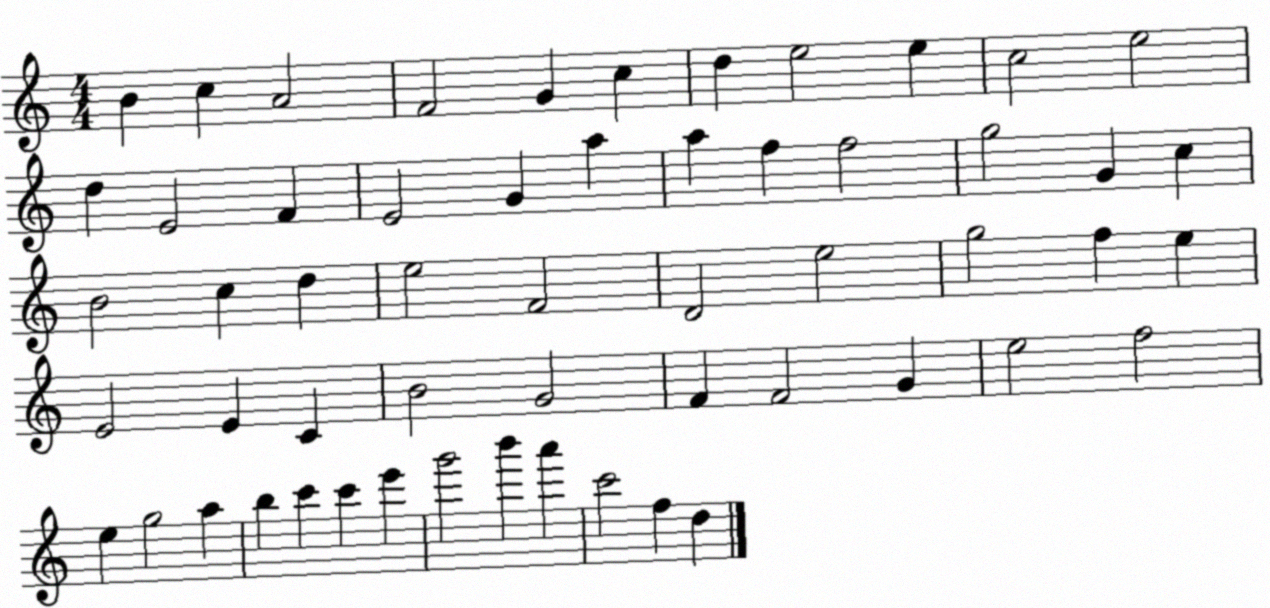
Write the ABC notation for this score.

X:1
T:
M:4/4
L:1/8
K:C
B2 c2 A4 | F4 G2 c2 | d2 e4 e2 | c4 e4 |
d2 E4 F2 | E4 G2 a2 | a2 f2 f4 | g4 G2 c2 |
B4 c2 d2 | e4 F4 | D4 e4 | g4 f2 e2 |
E4 E2 C2 | B4 G4 | F2 F4 G2 | e4 f4 |
e2 g4 a2 | b2 c'2 c'2 e'2 | g'4 b'2 a'2 | c'4 f2 d2 |]